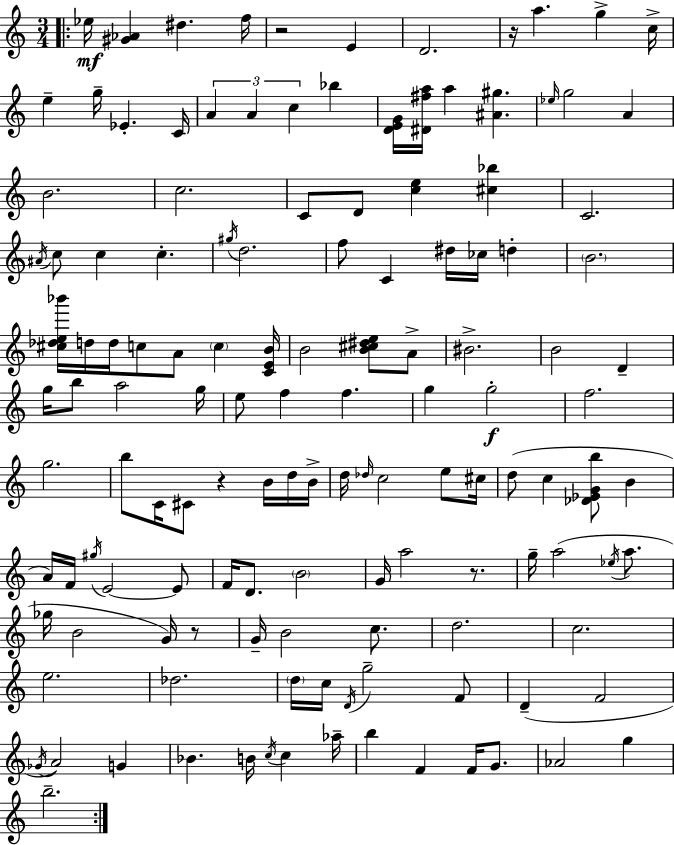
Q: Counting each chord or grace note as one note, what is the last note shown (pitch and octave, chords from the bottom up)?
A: B5